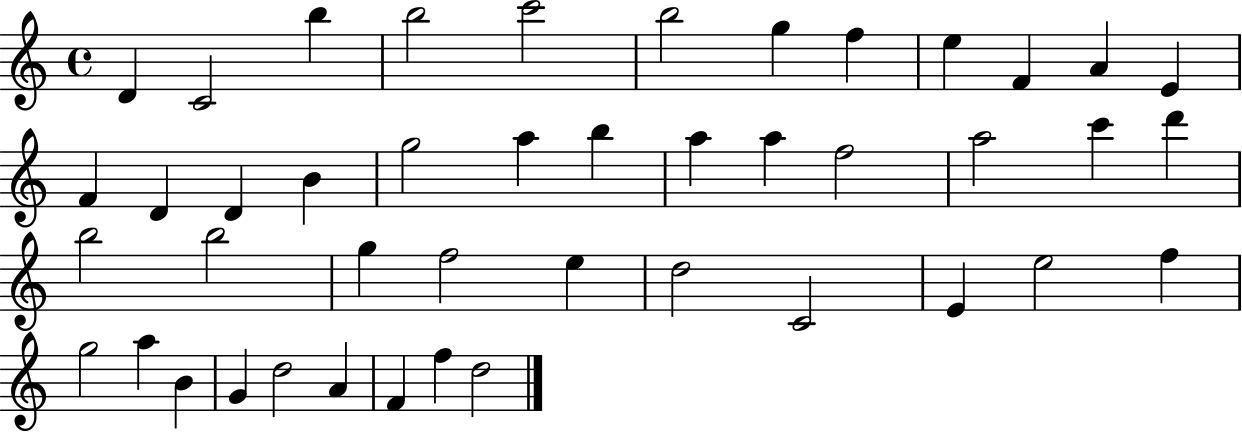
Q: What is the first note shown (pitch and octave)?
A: D4